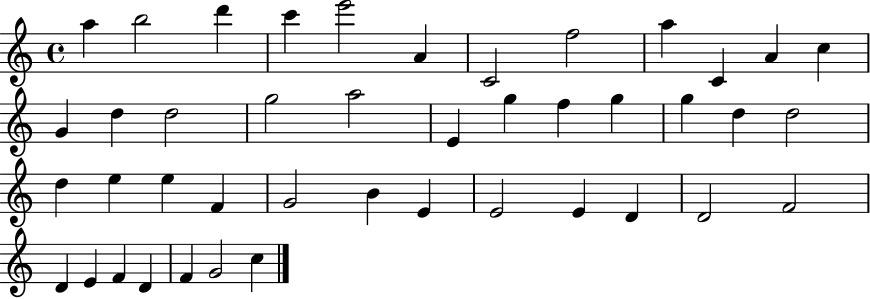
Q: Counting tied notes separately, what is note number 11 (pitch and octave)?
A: A4